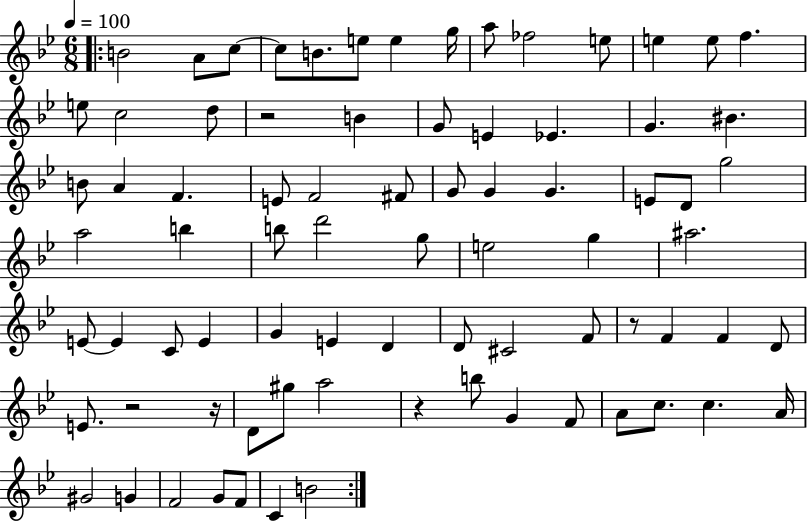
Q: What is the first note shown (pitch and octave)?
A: B4